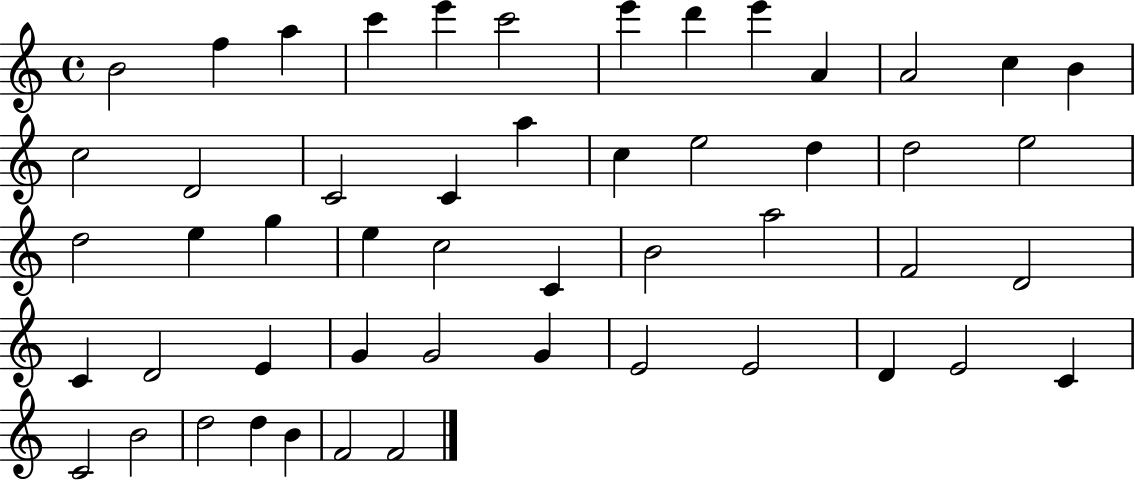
{
  \clef treble
  \time 4/4
  \defaultTimeSignature
  \key c \major
  b'2 f''4 a''4 | c'''4 e'''4 c'''2 | e'''4 d'''4 e'''4 a'4 | a'2 c''4 b'4 | \break c''2 d'2 | c'2 c'4 a''4 | c''4 e''2 d''4 | d''2 e''2 | \break d''2 e''4 g''4 | e''4 c''2 c'4 | b'2 a''2 | f'2 d'2 | \break c'4 d'2 e'4 | g'4 g'2 g'4 | e'2 e'2 | d'4 e'2 c'4 | \break c'2 b'2 | d''2 d''4 b'4 | f'2 f'2 | \bar "|."
}